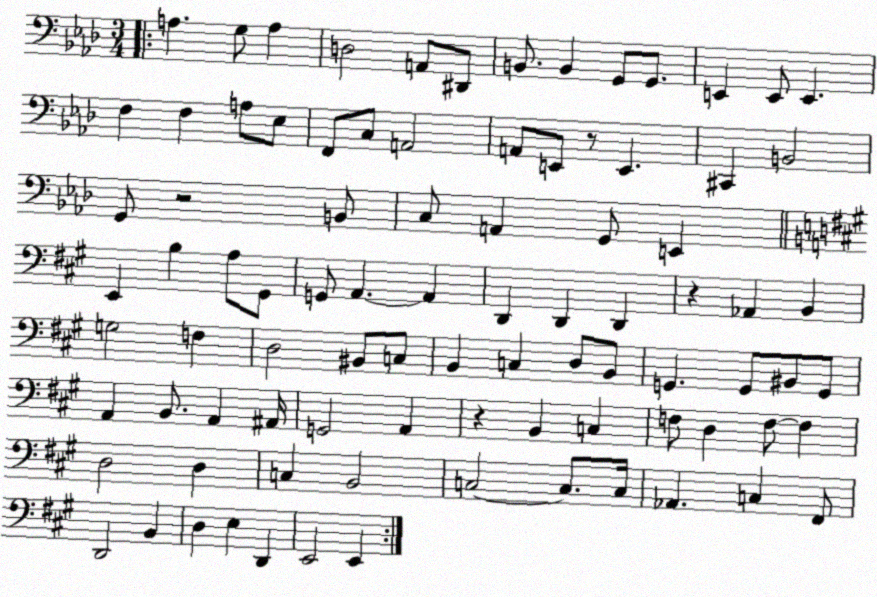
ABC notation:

X:1
T:
M:3/4
L:1/8
K:Ab clef=bass
|: =A,3 G, =A,2 | =D,4 =A,, ^D,, | =B,,3/2 =B,,2 G,, G,,3/2 | =E,,2 =E,, =E,,3 |
F,2 F,2 =A, E, | F,, C, =A,,4 | =A,, =E,, z =E,,3 | ^C,,2 =B,,4 |
G,, z4 =B,, | C, =A,,2 G,, =E,,2 ||
K:A clef=bass
E,,2 B,2 A, G,, | =G,, A,,3- A,,2 | D,,2 D,,2 D,,2 | z2 _A,,2 B,,2 |
=G,4 =F,2 | D,4 ^B,, =C, | B,,2 =C,2 D, B,, | =G,,3 =G,, ^B,, =G,, |
A,,2 B,,3/2 A,,2 ^A,,/2 | =G,,4 A,,2 | z2 B,,2 =C,2 | =F, D,2 =F,- =F,2 |
D,4 D,2 | =C,2 B,,4 | =C,4- =C,3/2 =C,/2 | _A,,3 =C,2 F,, |
D,,4 B,,2 | D,2 E,2 D,,2 | E,,4 E,,2 :|